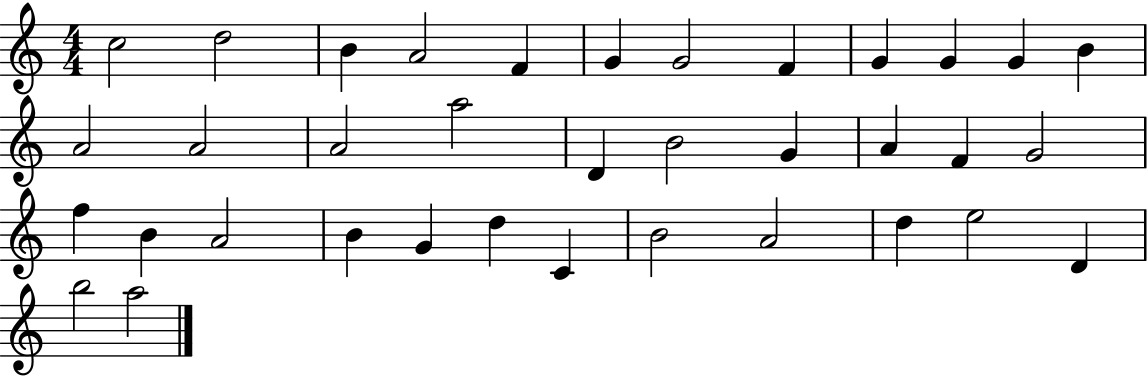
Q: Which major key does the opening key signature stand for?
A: C major